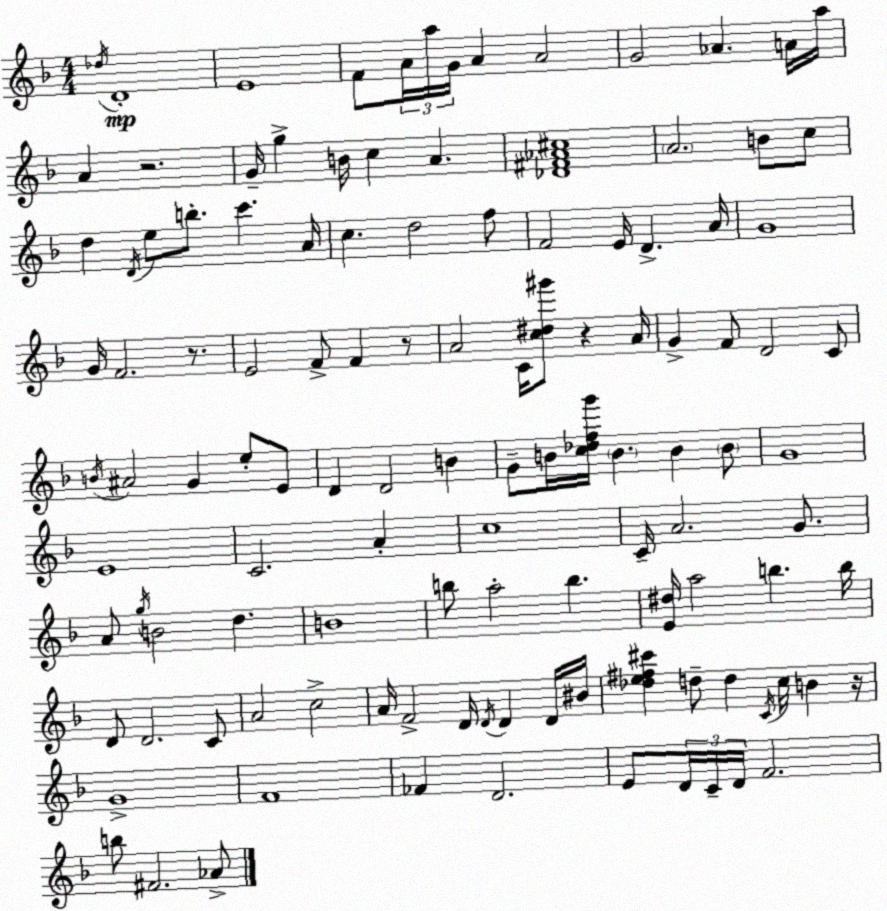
X:1
T:
M:4/4
L:1/8
K:F
{/_d/2} !mp!.=D8 | E8 | F (3A/2 a/2 G/2 A2 A4 | G4 _A3 =A/2 =a/2 |
A2 z6 | !tenuto!G/2 !accent!g2 =B/2 c2 A3 | [_D^F_A^c]8 | A6 =B c |
d2 {/D/2} e .=b3/2 c'3 A/2 | c3 d4 f | F4 E/2 !accent!D3 A/2 | G8 |
G/2 F6 z3/2 | E4 !accent!F F2 z | A4 C/2 [c^d^g'] z2 A/2 | !accent!G2 F D4 C |
{/=B/2} ^A4 G2 .e E | D2 D4 =B2 | !tenuto!G =B/2 [c_dfg']/2 =B3 =B2 =B | G8 |
E8 | C6 .A2 | c8 | !tenuto!C/2 A6 G3/2 |
A {/g/2} =B4 d3 | =B8 | =b .a4 =b3 | [E^d]/2 a4 =b3 =b/2 |
D D6 C | A4 !accent!c4 | A/2 !accent!F4 D/2 {/D/2} D2 D/2 ^B/2 | [_de^f^c']2 !tenuto!=d =d2 {/=C/2} =c/2 =B2 z/2 |
!accent!G8 | F8 | _F2 D6 | E (3D/2 !tenuto!C/2 D/2 F6 |
=b ^F6 !accent!_A |]